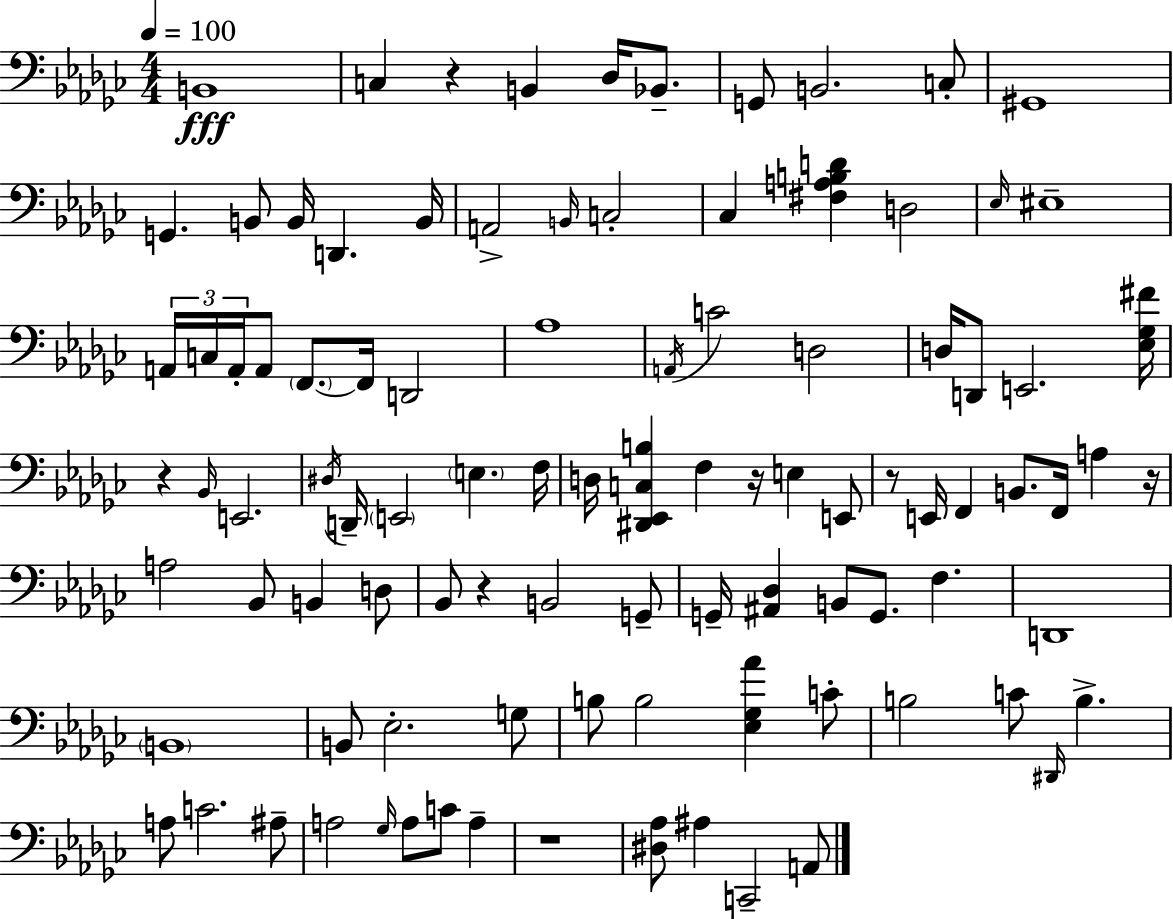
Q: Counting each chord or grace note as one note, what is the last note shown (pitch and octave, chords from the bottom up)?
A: A2